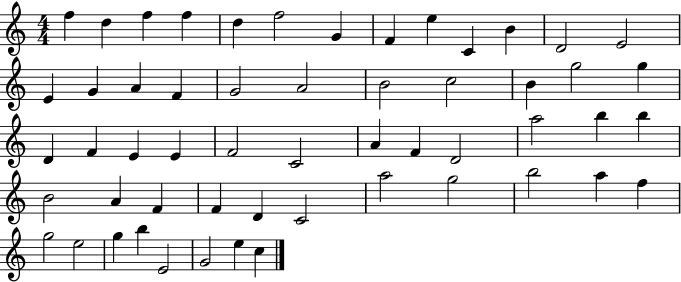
{
  \clef treble
  \numericTimeSignature
  \time 4/4
  \key c \major
  f''4 d''4 f''4 f''4 | d''4 f''2 g'4 | f'4 e''4 c'4 b'4 | d'2 e'2 | \break e'4 g'4 a'4 f'4 | g'2 a'2 | b'2 c''2 | b'4 g''2 g''4 | \break d'4 f'4 e'4 e'4 | f'2 c'2 | a'4 f'4 d'2 | a''2 b''4 b''4 | \break b'2 a'4 f'4 | f'4 d'4 c'2 | a''2 g''2 | b''2 a''4 f''4 | \break g''2 e''2 | g''4 b''4 e'2 | g'2 e''4 c''4 | \bar "|."
}